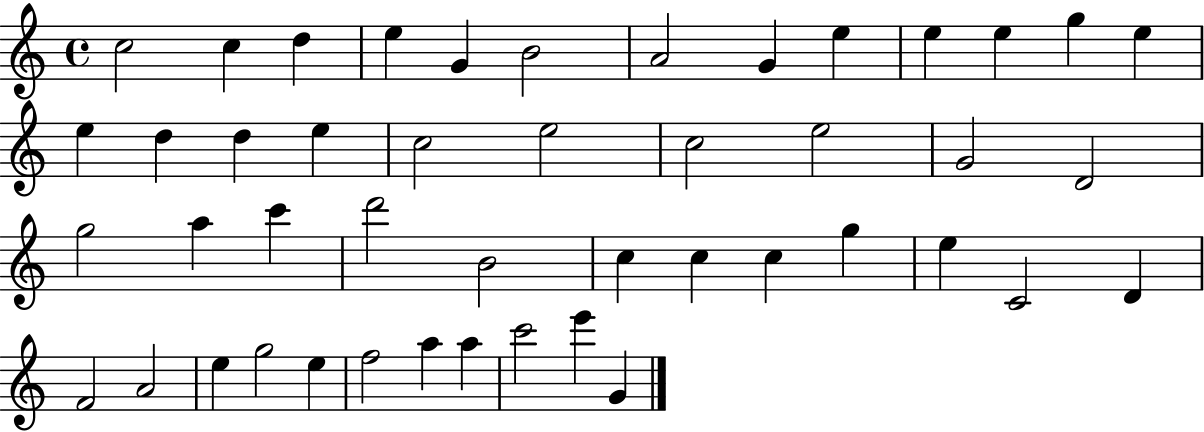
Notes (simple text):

C5/h C5/q D5/q E5/q G4/q B4/h A4/h G4/q E5/q E5/q E5/q G5/q E5/q E5/q D5/q D5/q E5/q C5/h E5/h C5/h E5/h G4/h D4/h G5/h A5/q C6/q D6/h B4/h C5/q C5/q C5/q G5/q E5/q C4/h D4/q F4/h A4/h E5/q G5/h E5/q F5/h A5/q A5/q C6/h E6/q G4/q